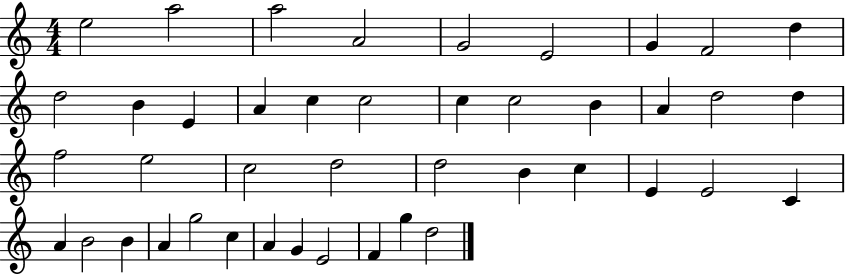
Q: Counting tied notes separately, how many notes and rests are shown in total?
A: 43